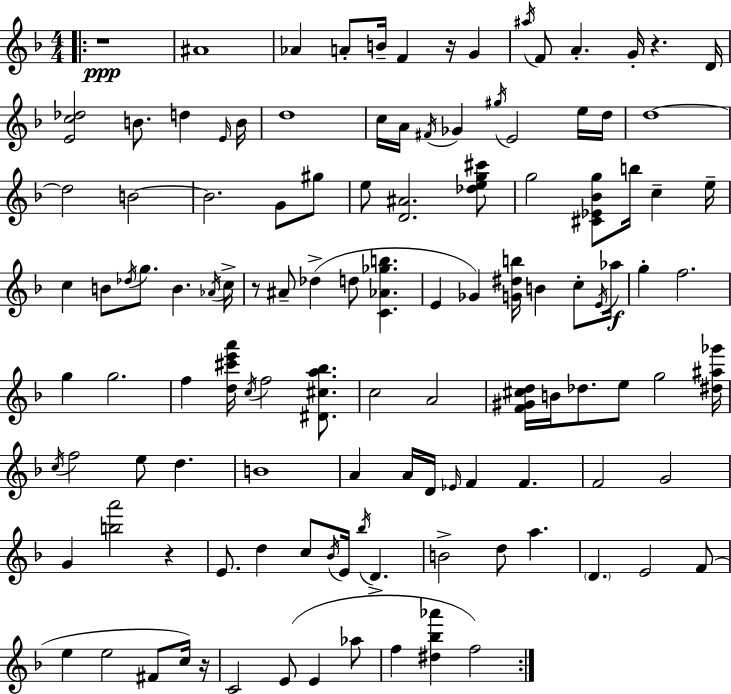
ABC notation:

X:1
T:
M:4/4
L:1/8
K:Dm
|: !ppp!z8 | ^A8 | _A2 .=A !tenuto!=B/2 F2 z/2 G2 | {/^a/2} F .=A3 .G/2 z3 D/2 |
[Ec_d]4 =B3/2 =d2 {E/2} =B/2 | d8 | c/2 A/2 {/^F/2} _G2 {/^g/2} E4 e/2 d/2 | d8- |
d4 =B4- | =B6 G ^g | e [D^A]6 [_deg^c'] | g4 [^C_EBg] =b/2 !tenuto!=c2 !tenuto!=e/2 |
c2 =B {/_d/2} g3/2 =B3 {/_A/2} !accent!c/2 | z !tenuto!^A (!accent!_d2 =d [C_A_g=b]3 | E2 _G2) [=G^d=b]/2 =B2 .c {/E/2} !f!_a/2 | .g2 f6 |
g2 g6 | f2 [d^c'e'a']/2 {/=c/2} f4 [^D^cab]3/2 | c4 A4 | [F^G^cd]/2 =B/2 _d3/2 e =g4 [^d^a_g']/2 |
{/c/2} f4 e d3 | =B8 | A2 A/2 D/2 {_E/2} F2 F3 | F4 G4 |
G2 [=ba']4 z2 | E3/2 d2 c {/B/2} E/2 {/b/2} !accent!D3 | !accent!=B4 d a3 | D3 E4 (F |
e2 e4 ^F c/2) z/2 | C4 (E E2 _a | f2 [^db_a']2 f4) :|